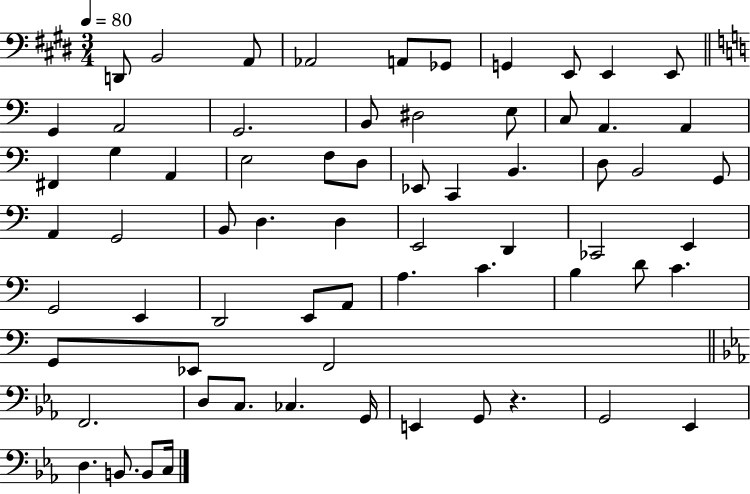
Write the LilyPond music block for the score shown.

{
  \clef bass
  \numericTimeSignature
  \time 3/4
  \key e \major
  \tempo 4 = 80
  d,8 b,2 a,8 | aes,2 a,8 ges,8 | g,4 e,8 e,4 e,8 | \bar "||" \break \key a \minor g,4 a,2 | g,2. | b,8 dis2 e8 | c8 a,4. a,4 | \break fis,4 g4 a,4 | e2 f8 d8 | ees,8 c,4 b,4. | d8 b,2 g,8 | \break a,4 g,2 | b,8 d4. d4 | e,2 d,4 | ces,2 e,4 | \break g,2 e,4 | d,2 e,8 a,8 | a4. c'4. | b4 d'8 c'4. | \break g,8 ees,8 f,2 | \bar "||" \break \key c \minor f,2. | d8 c8. ces4. g,16 | e,4 g,8 r4. | g,2 ees,4 | \break d4. b,8. b,8 c16 | \bar "|."
}